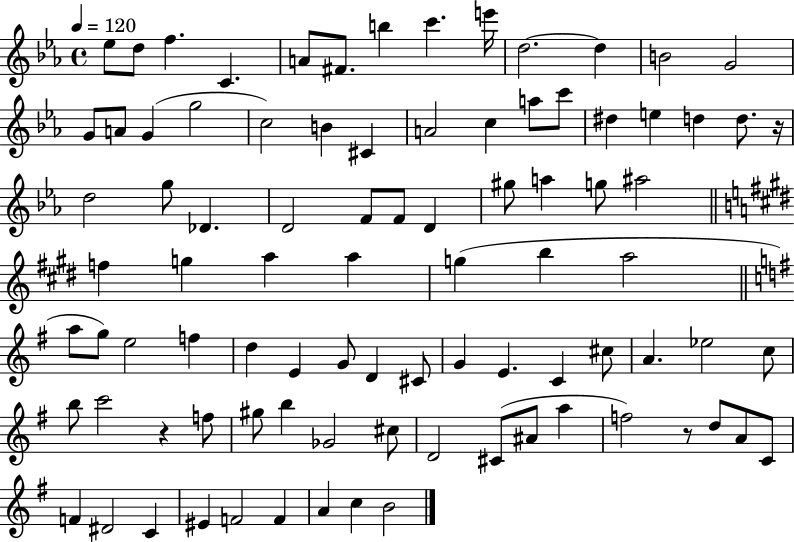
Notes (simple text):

Eb5/e D5/e F5/q. C4/q. A4/e F#4/e. B5/q C6/q. E6/s D5/h. D5/q B4/h G4/h G4/e A4/e G4/q G5/h C5/h B4/q C#4/q A4/h C5/q A5/e C6/e D#5/q E5/q D5/q D5/e. R/s D5/h G5/e Db4/q. D4/h F4/e F4/e D4/q G#5/e A5/q G5/e A#5/h F5/q G5/q A5/q A5/q G5/q B5/q A5/h A5/e G5/e E5/h F5/q D5/q E4/q G4/e D4/q C#4/e G4/q E4/q. C4/q C#5/e A4/q. Eb5/h C5/e B5/e C6/h R/q F5/e G#5/e B5/q Gb4/h C#5/e D4/h C#4/e A#4/e A5/q F5/h R/e D5/e A4/e C4/e F4/q D#4/h C4/q E#4/q F4/h F4/q A4/q C5/q B4/h